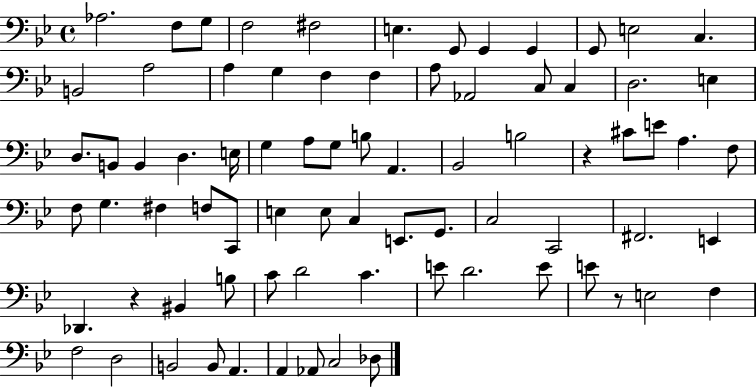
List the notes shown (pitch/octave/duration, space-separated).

Ab3/h. F3/e G3/e F3/h F#3/h E3/q. G2/e G2/q G2/q G2/e E3/h C3/q. B2/h A3/h A3/q G3/q F3/q F3/q A3/e Ab2/h C3/e C3/q D3/h. E3/q D3/e. B2/e B2/q D3/q. E3/s G3/q A3/e G3/e B3/e A2/q. Bb2/h B3/h R/q C#4/e E4/e A3/q. F3/e F3/e G3/q. F#3/q F3/e C2/e E3/q E3/e C3/q E2/e. G2/e. C3/h C2/h F#2/h. E2/q Db2/q. R/q B#2/q B3/e C4/e D4/h C4/q. E4/e D4/h. E4/e E4/e R/e E3/h F3/q F3/h D3/h B2/h B2/e A2/q. A2/q Ab2/e C3/h Db3/e